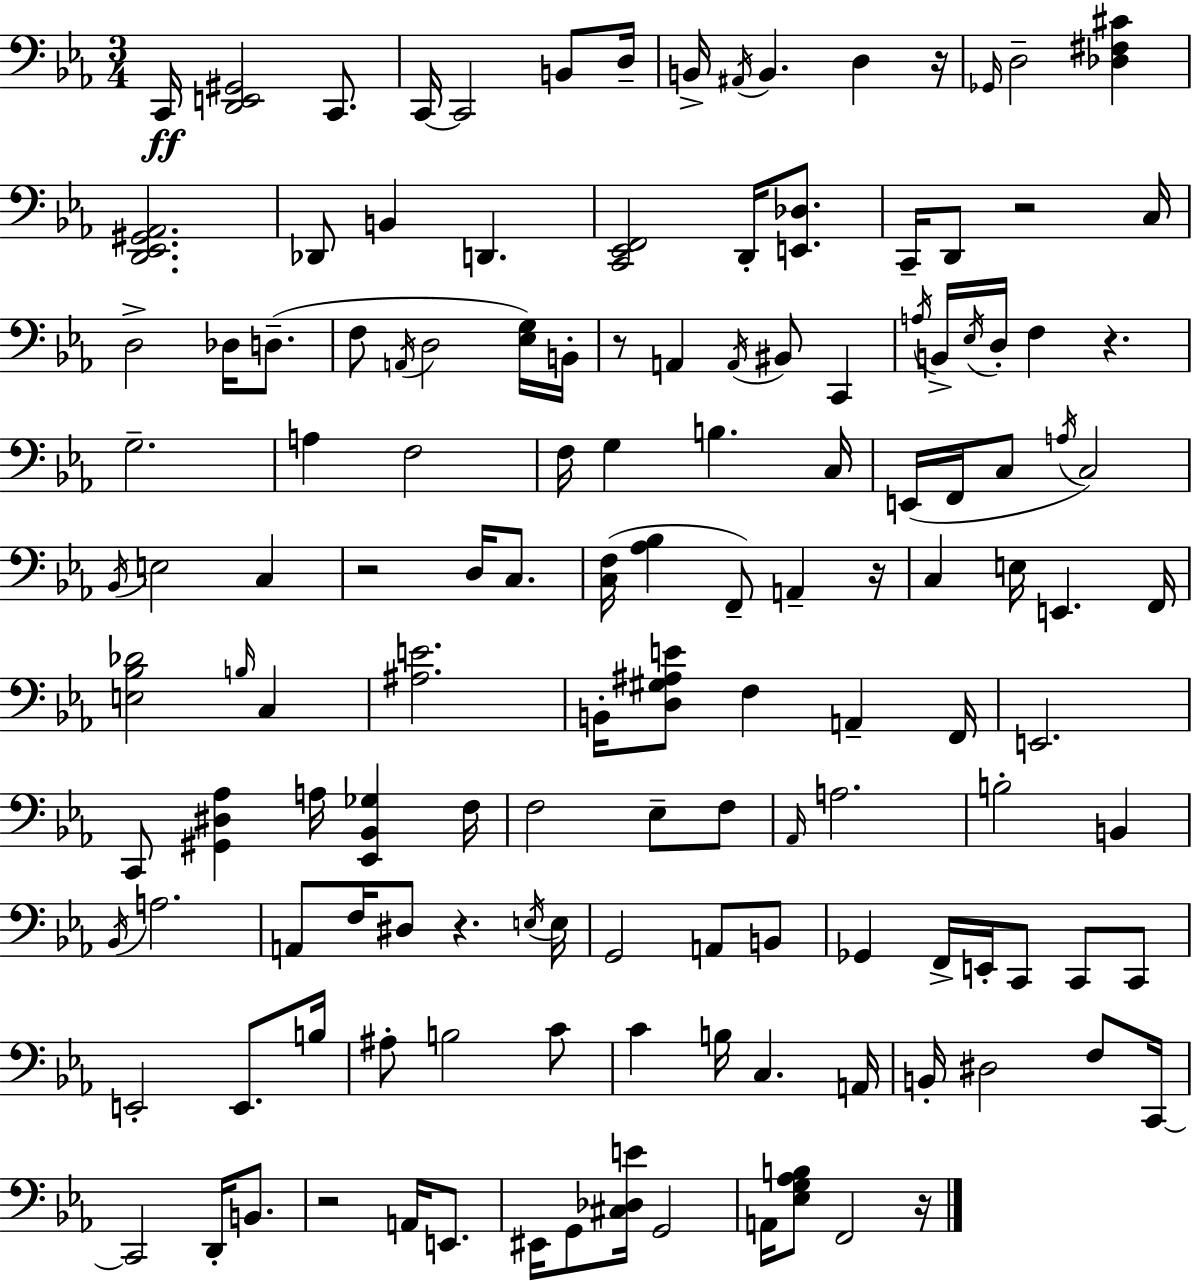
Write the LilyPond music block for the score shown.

{
  \clef bass
  \numericTimeSignature
  \time 3/4
  \key c \minor
  c,16\ff <d, e, gis,>2 c,8. | c,16~ c,2 b,8 d16-- | b,16-> \acciaccatura { ais,16 } b,4. d4 r16 | \grace { ges,16 } d2-- <des fis cis'>4 | \break <d, ees, gis, aes,>2. | des,8 b,4 d,4. | <c, ees, f,>2 d,16-. <e, des>8. | c,16-- d,8 r2 c16 | \break d2-> des16 d8.--( | f8 \acciaccatura { a,16 } d2 <ees g>16) b,16-. | r8 a,4 \acciaccatura { a,16 } bis,8 c,4 | \acciaccatura { a16 } b,16-> \acciaccatura { ees16 } d16-. f4 r4. | \break g2.-- | a4 f2 | f16 g4 b4. c16 | e,16( f,16 c8 \acciaccatura { a16 }) c2 | \break \acciaccatura { bes,16 } e2 c4 | r2 d16 c8. | <c f>16( <aes bes>4 f,8--) a,4-- r16 | c4 e16 e,4. f,16 | \break <e bes des'>2 \grace { b16 } c4 | <ais e'>2. | b,16-. <d gis ais e'>8 f4 a,4-- f,16 | e,2. | \break c,8 <gis, dis aes>4 a16 <ees, bes, ges>4 f16 | f2 ees8-- f8 | \grace { aes,16 } a2. | b2-. b,4 | \break \acciaccatura { bes,16 } a2. | a,8 f16 dis8 r4. \acciaccatura { e16 } e16 | g,2 a,8 b,8 | ges,4 f,16-> e,16-. c,8 c,8 c,8 | \break e,2-. e,8. b16 | ais8-. b2 c'8 | c'4 b16 c4. a,16 | b,16-. dis2 f8 c,16~ | \break c,2 d,16-. b,8. | r2 a,16 e,8. | eis,16 g,8 <cis des e'>16 g,2 | a,16 <ees g aes b>8 f,2 r16 | \break \bar "|."
}